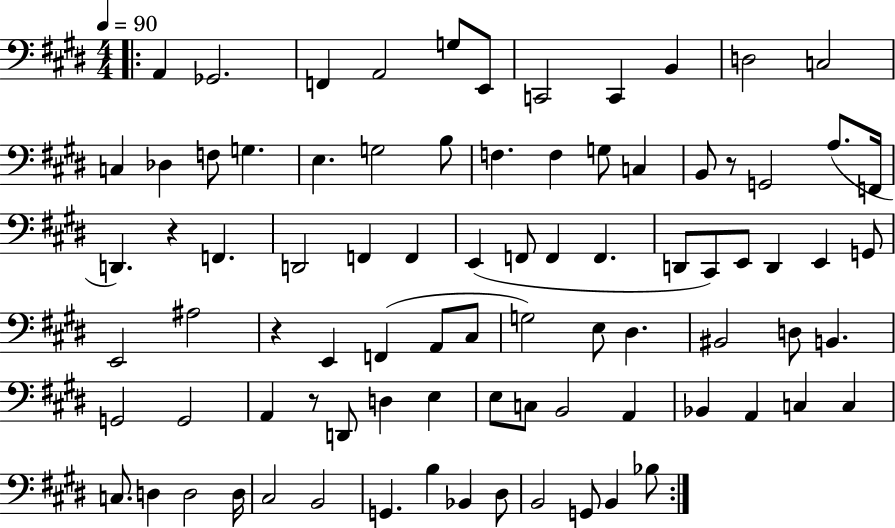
{
  \clef bass
  \numericTimeSignature
  \time 4/4
  \key e \major
  \tempo 4 = 90
  \repeat volta 2 { \bar ".|:" a,4 ges,2. | f,4 a,2 g8 e,8 | c,2 c,4 b,4 | d2 c2 | \break c4 des4 f8 g4. | e4. g2 b8 | f4. f4 g8 c4 | b,8 r8 g,2 a8.( f,16 | \break d,4.) r4 f,4. | d,2 f,4 f,4 | e,4( f,8 f,4 f,4. | d,8 cis,8) e,8 d,4 e,4 g,8 | \break e,2 ais2 | r4 e,4 f,4( a,8 cis8 | g2) e8 dis4. | bis,2 d8 b,4. | \break g,2 g,2 | a,4 r8 d,8 d4 e4 | e8 c8 b,2 a,4 | bes,4 a,4 c4 c4 | \break c8. d4 d2 d16 | cis2 b,2 | g,4. b4 bes,4 dis8 | b,2 g,8 b,4 bes8 | \break }
}